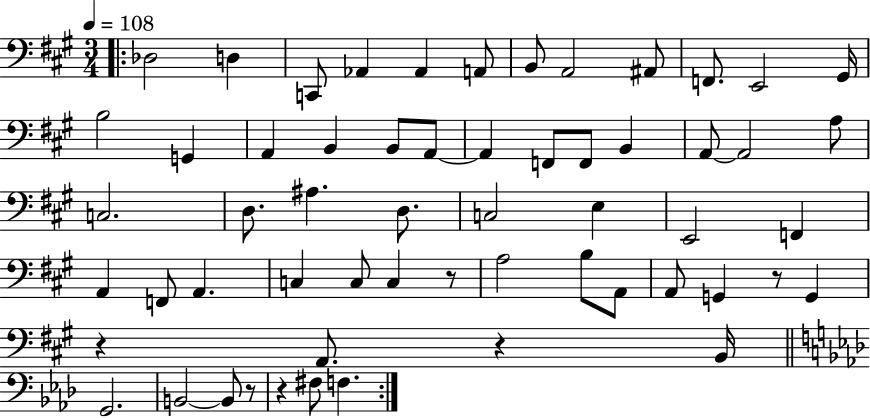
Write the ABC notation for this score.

X:1
T:
M:3/4
L:1/8
Q:1/4=108
K:A clef=bass
|: _D,4 =D,2 | =C,, _A,,2 _A,,2 =A,, | B,, A,,4 ^A,, | =F,,3/2 E,,4 G,,/2 |
B,4 =G,,2 | A,,2 B,,2 B,, A,,- | A,,2 =F,, =F,, B,,2 | A,,- A,,4 A, |
=C,6 | D,3/2 ^A,3 D,3/2 | =C,4 E,2 | E,,4 =F,,2 |
A,,2 =F,, A,,3 | =C,2 =C, =C,2 z | A,4 B, A,, | A,, =G,,2 z =G,,2 |
z2 A,,3/2 z2 B,,/2 ||
K:Ab clef=bass
G,,6 | =B,,4- =B,, z | z2 ^F, =F,3 :|